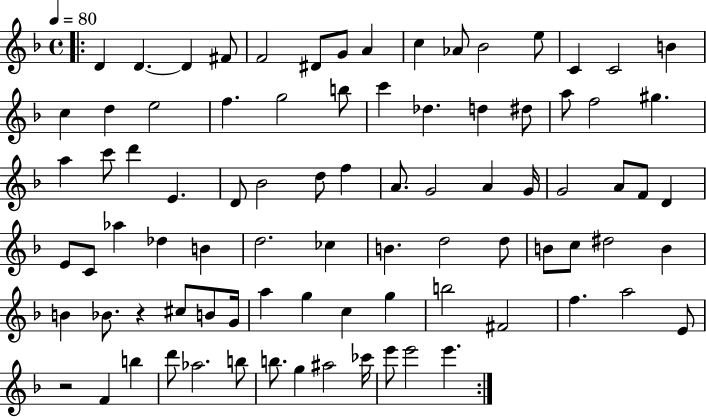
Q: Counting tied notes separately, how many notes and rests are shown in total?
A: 86